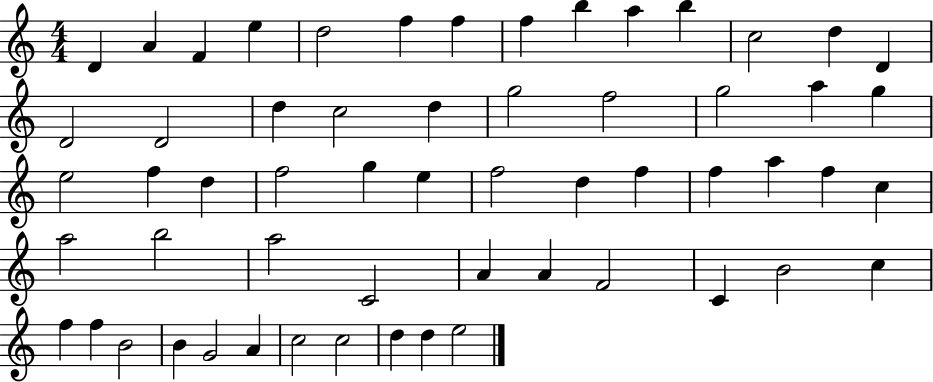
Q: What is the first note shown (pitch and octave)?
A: D4